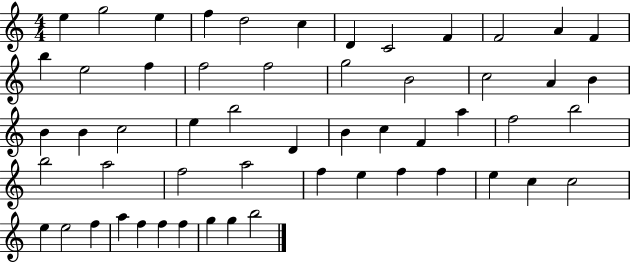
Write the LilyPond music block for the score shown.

{
  \clef treble
  \numericTimeSignature
  \time 4/4
  \key c \major
  e''4 g''2 e''4 | f''4 d''2 c''4 | d'4 c'2 f'4 | f'2 a'4 f'4 | \break b''4 e''2 f''4 | f''2 f''2 | g''2 b'2 | c''2 a'4 b'4 | \break b'4 b'4 c''2 | e''4 b''2 d'4 | b'4 c''4 f'4 a''4 | f''2 b''2 | \break b''2 a''2 | f''2 a''2 | f''4 e''4 f''4 f''4 | e''4 c''4 c''2 | \break e''4 e''2 f''4 | a''4 f''4 f''4 f''4 | g''4 g''4 b''2 | \bar "|."
}